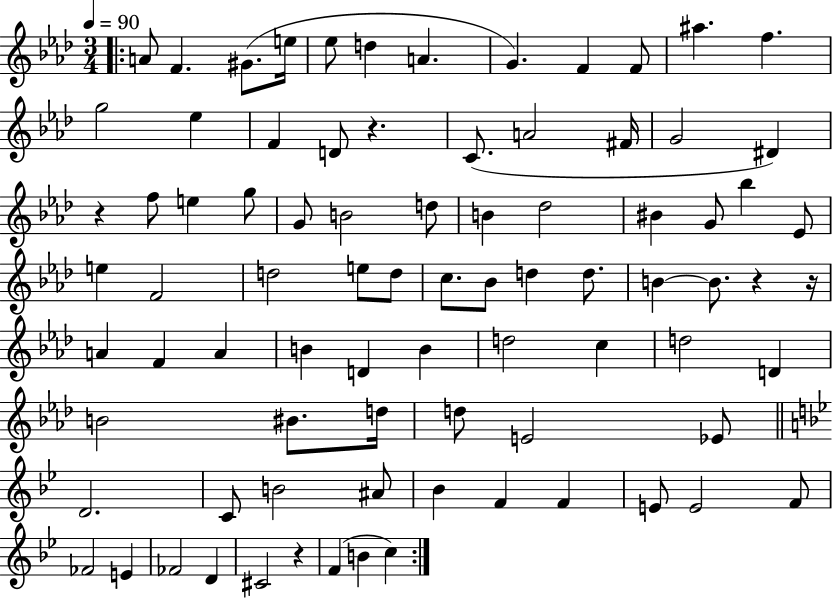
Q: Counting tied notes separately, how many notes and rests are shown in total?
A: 83